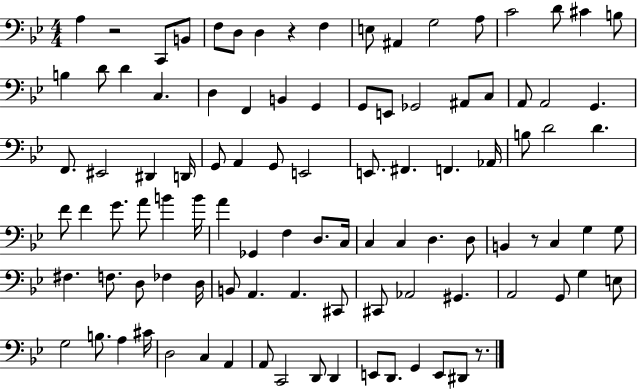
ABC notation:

X:1
T:
M:4/4
L:1/8
K:Bb clef=bass
A,2 z4 C,, =B,, | F, D, D,2 z2 F,2 | =E, ^A,,2 G,4 =A, | C4 D ^C2 =B, |
=B,2 D D2 C,3 | D,2 F,,2 =B,,2 G,,2 | G,, =E,, _G,,4 ^A,, C, | A,, A,,4 G,,3 |
F,,3/2 ^E,,4 ^D,,2 =D,,/2 | G,, A,,2 G,, =E,,4 | =E,,3/2 ^F,,3 =F,,3 _A,,/2 | =B, D4 D3 |
F F2 G3/2 A =B2 =B/2 | A2 _G,,2 F,2 D,3/2 C,/2 | C,2 C,2 D,3 D, | =B,,2 z C,2 G,2 G, |
^F,3 =F,3/2 D, _F,2 D,/2 | =B,, A,,3 A,,3 ^C,, | ^C,, _A,,4 ^G,,3 | A,,4 G,, G,2 =E, |
G,4 =B,3/2 A,2 ^C/2 | D,4 C,2 A,,2 | A,, C,,4 D,, D,,2 | =E,, D,,3/2 G,,2 =E,, ^D,, z3/2 |]